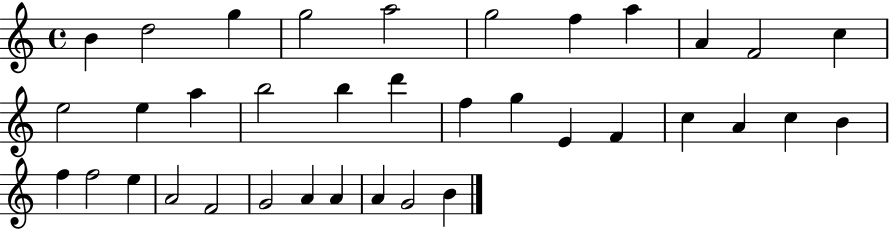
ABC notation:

X:1
T:
M:C
L:1/8
K:C
B2 d4 g2 | g4 a4 | g4 f2 a2 | A2 F4 c2 |
e4 e2 a2 | b4 b2 d'2 | f2 g2 E2 F2 | c2 A2 c2 B2 |
f2 f4 e2 | A4 F4 | G4 A2 A2 | A2 G4 B2 |]